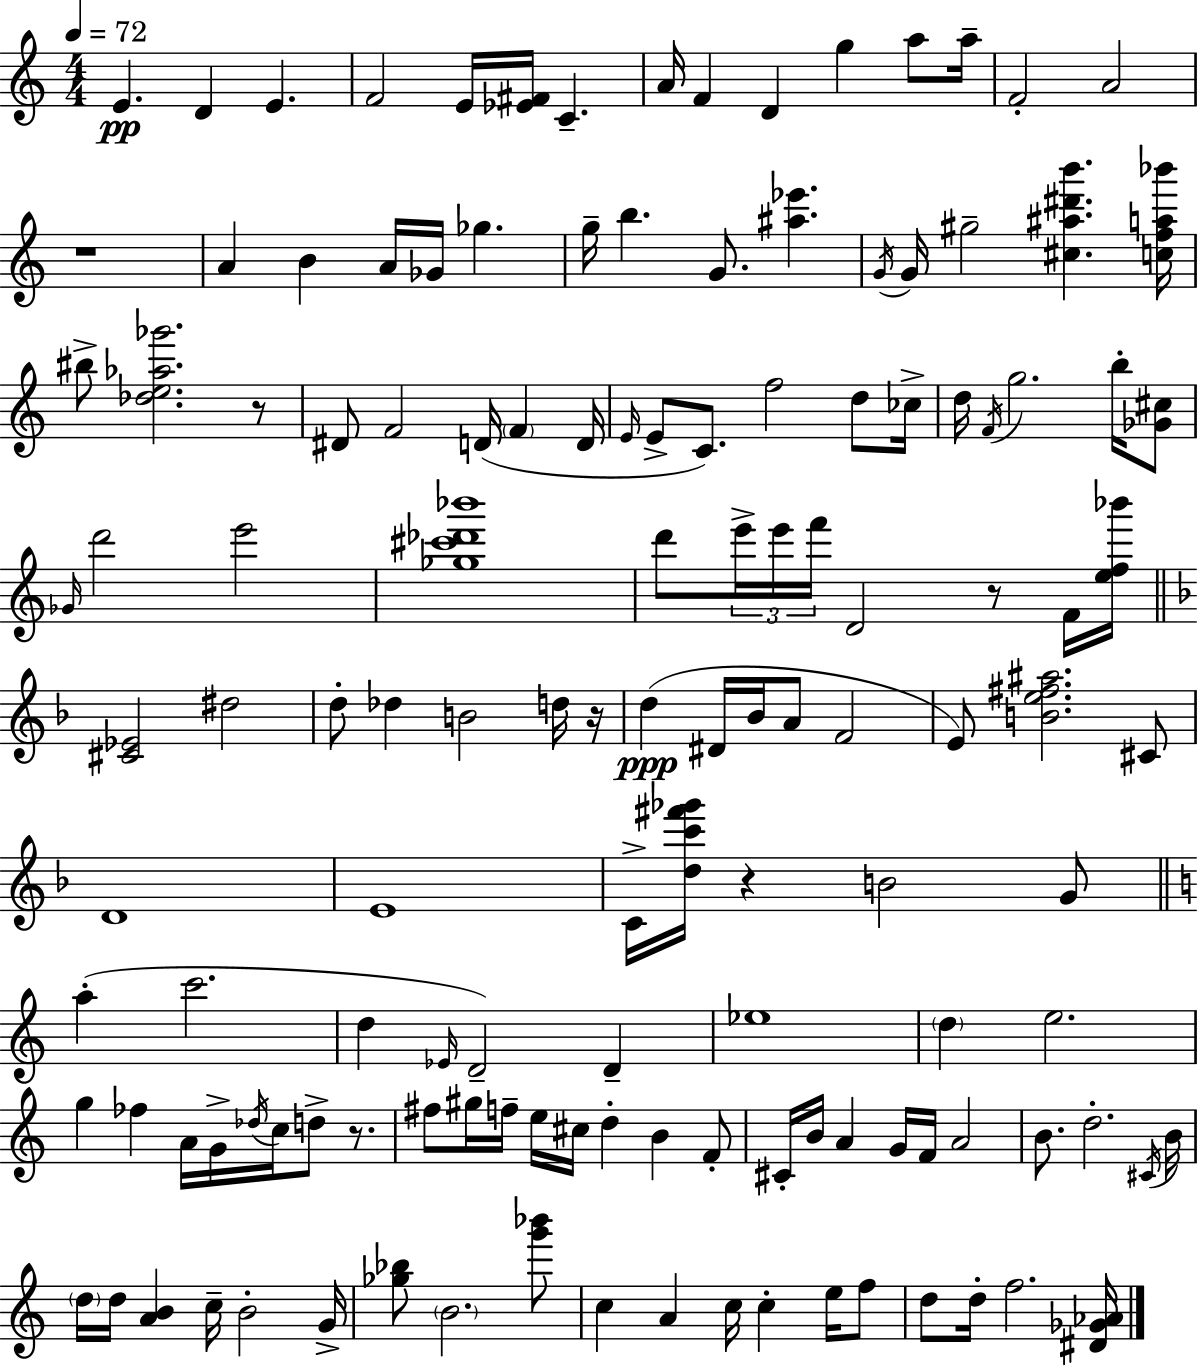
E4/q. D4/q E4/q. F4/h E4/s [Eb4,F#4]/s C4/q. A4/s F4/q D4/q G5/q A5/e A5/s F4/h A4/h R/w A4/q B4/q A4/s Gb4/s Gb5/q. G5/s B5/q. G4/e. [A#5,Eb6]/q. {G4/s} G4/s G#5/h [C#5,A#5,D#6,B6]/q. [C5,F5,A5,Bb6]/s B#5/e [Db5,E5,Ab5,Gb6]/h. R/e D#4/e F4/h D4/s F4/q D4/s {E4/s} E4/e C4/e. F5/h D5/e Cb5/s D5/s {F4/s} G5/h. B5/s [Gb4,C#5]/e {Gb4/s} D6/h E6/h [Gb5,C#6,Db6,Bb6]/w D6/e 3(E6/s E6/s F6/s) D4/h R/e F4/s [E5,F5,Bb6]/s [C#4,Eb4]/h D#5/h D5/e Db5/q B4/h D5/s R/s D5/q D#4/s Bb4/s A4/e F4/h E4/e [B4,E5,F#5,A#5]/h. C#4/e D4/w E4/w C4/s [D5,C6,F#6,Gb6]/s R/q B4/h G4/e A5/q C6/h. D5/q {Eb4/s} D4/h D4/q Eb5/w D5/q E5/h. G5/q Fb5/q A4/s G4/s {Db5/s} C5/s D5/e R/e. F#5/e G#5/s F5/s E5/s C#5/s D5/q B4/q F4/e C#4/s B4/s A4/q G4/s F4/s A4/h B4/e. D5/h. {C#4/s} B4/s D5/s D5/s [A4,B4]/q C5/s B4/h G4/s [Gb5,Bb5]/e B4/h. [G6,Bb6]/e C5/q A4/q C5/s C5/q E5/s F5/e D5/e D5/s F5/h. [D#4,Gb4,Ab4]/s